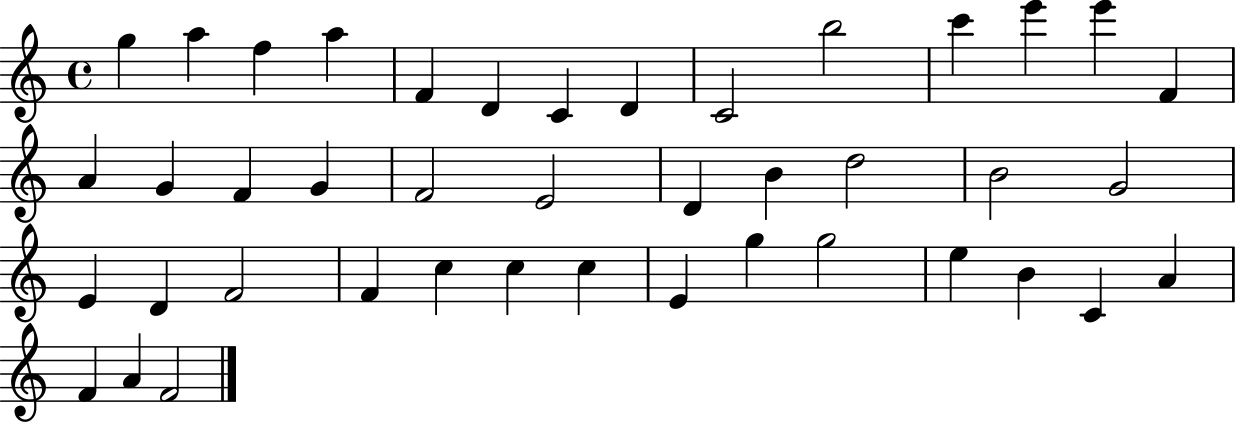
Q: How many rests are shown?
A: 0